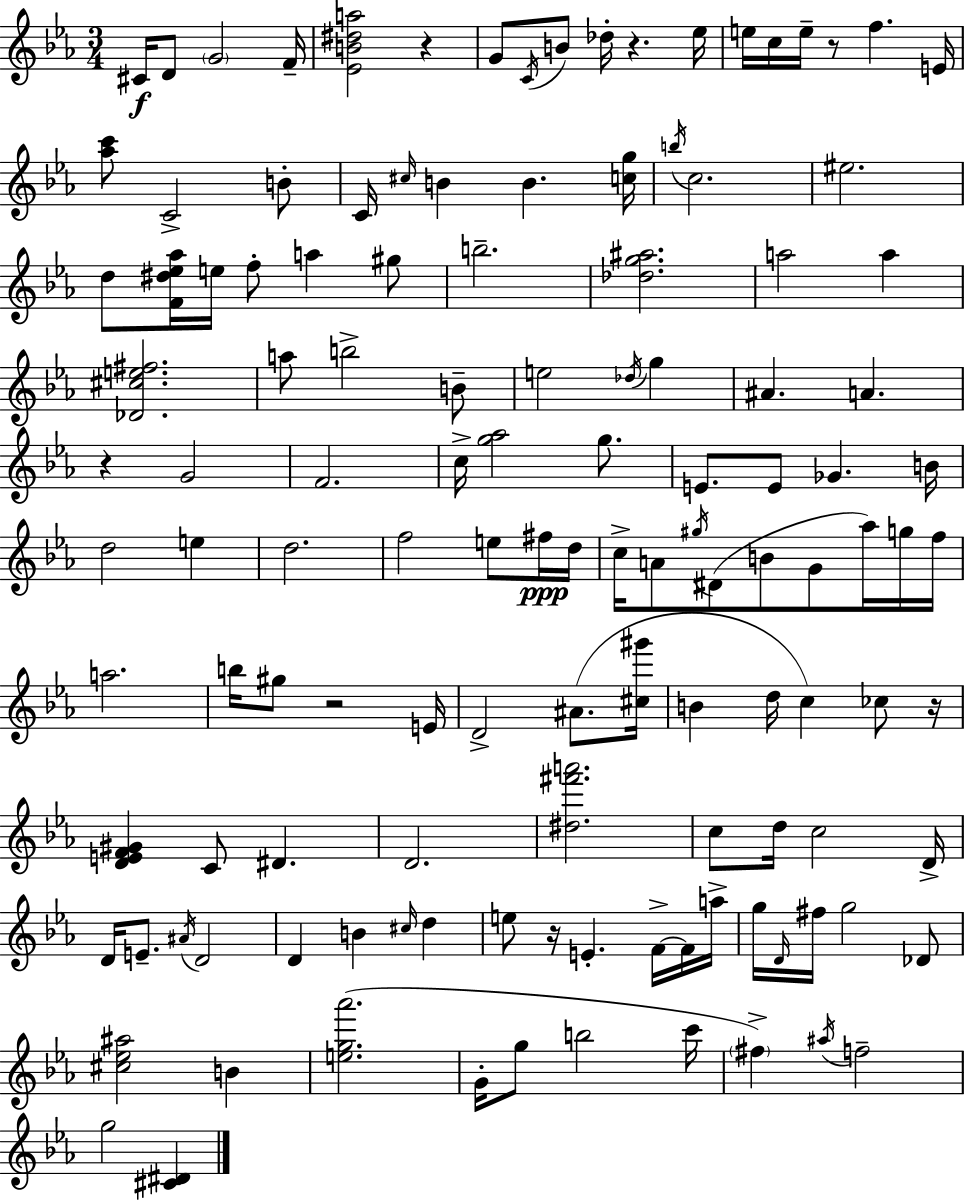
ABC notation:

X:1
T:
M:3/4
L:1/8
K:Eb
!f!^C/2 D G4 !tenuto!F/2 | [E=B^d=a]4 z2 | G {/C/2} =B ._d/2 z3 e/2 | =e/2 c/2 !tenuto!=e/2 z f3 =E/2 |
[ac'] !accent!C4 .=B | C/2 {^c/2} =B2 =B3 [=cg]/2 | {/=b/2} c6 | ^e6 |
d [F^dea]/2 =e/2 .f =a2 ^g | !tenuto!=b6 | [_dg^a]6 | =a4 =a2 |
[_D^c=e^f]6 | =a !accent!=b4 !tenuto!=B | =e4 {/_d/2} g2 | ^A3 =A3 |
z2 G4 | F6 | !accent!c/2 [ga]4 g3/2 | =E3/2 =E _G3 =B/2 |
d4 =e2 | d6 | f4 =e !ppp!^f/2 d/2 | !accent!c/2 =A {/^g/2} (^D =B =G _a/2) =g/2 f/2 |
=a6 | =b/2 ^g z4 =E/2 | !accent!D4 (^A3/2 [^c^g']/2 | =B2 d/2 c2) _c z/2 |
[D=EF^G]2 C ^D3 | D6 | [^d^f'=a']6 | c d/2 c4 !accent!D/2 |
D/2 !tenuto!=E3/2 {/^A/2} D4 | D2 =B2 {^c/2} d2 | =e z/2 .=E3 !accent!F/2- F/2 !accent!=a/2 | g/2 {D/2} ^f/2 g4 _D |
[^ce^a]4 =B2 | ([=ega']6 | .G/2 g =b4 c'/2 | !accent!^f2) {/^a/2} !tenuto!=f4 |
g4 [^C^D]2 |]